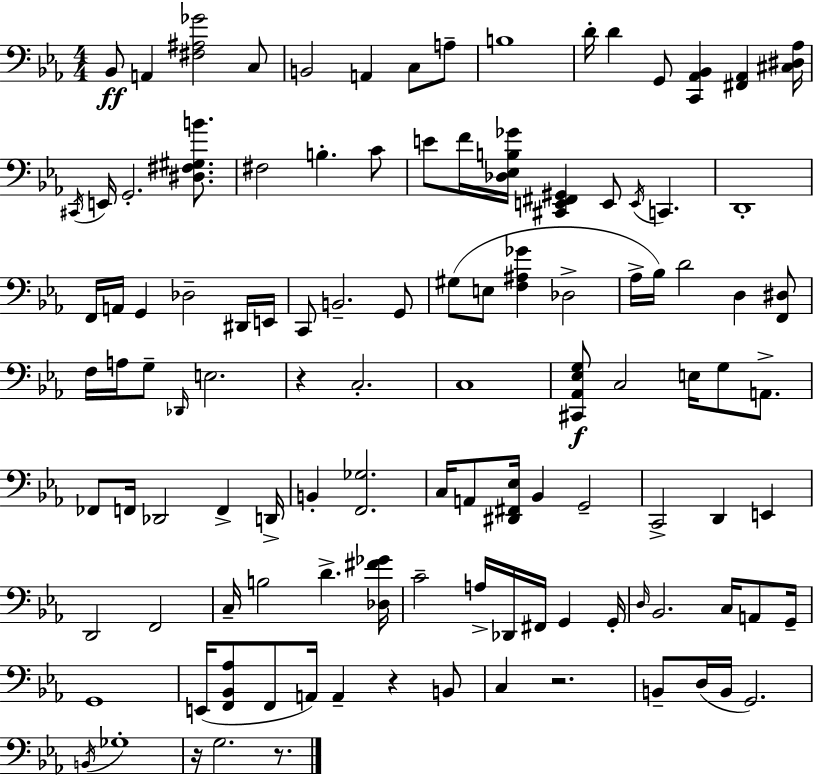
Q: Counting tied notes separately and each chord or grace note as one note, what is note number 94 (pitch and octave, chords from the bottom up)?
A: E2